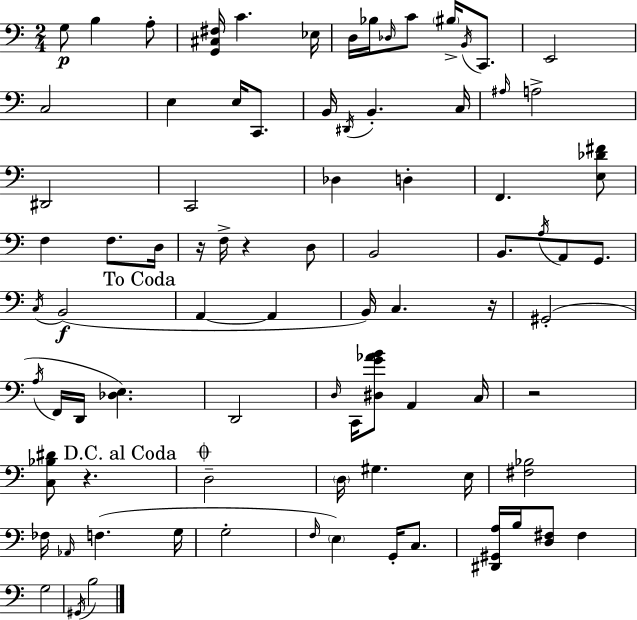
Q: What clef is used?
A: bass